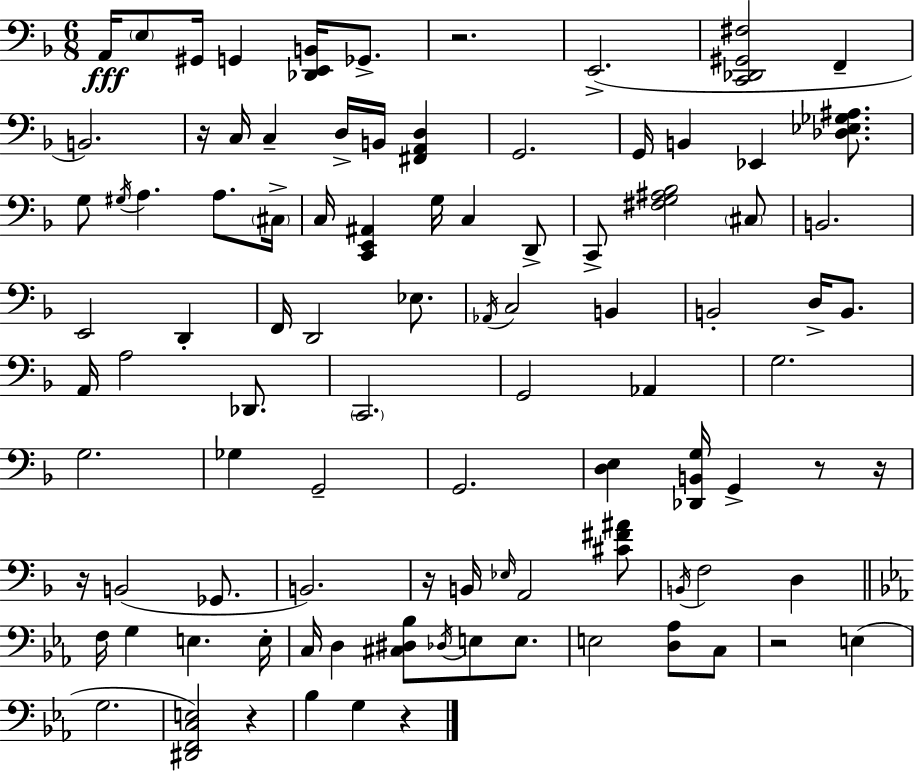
A2/s E3/e G#2/s G2/q [Db2,E2,B2]/s Gb2/e. R/h. E2/h. [C2,Db2,G#2,F#3]/h F2/q B2/h. R/s C3/s C3/q D3/s B2/s [F#2,A2,D3]/q G2/h. G2/s B2/q Eb2/q [Db3,Eb3,Gb3,A#3]/e. G3/e {G#3/s} A3/q. A3/e. C#3/s C3/s [C2,E2,A#2]/q G3/s C3/q D2/e C2/e [F#3,G3,A#3,Bb3]/h C#3/e B2/h. E2/h D2/q F2/s D2/h Eb3/e. {Ab2/s} C3/h B2/q B2/h D3/s B2/e. A2/s A3/h Db2/e. C2/h. G2/h Ab2/q G3/h. G3/h. Gb3/q G2/h G2/h. [D3,E3]/q [Db2,B2,G3]/s G2/q R/e R/s R/s B2/h Gb2/e. B2/h. R/s B2/s {Eb3/s} A2/h [C#4,F#4,A#4]/e {B2/s} F3/h D3/q F3/s G3/q E3/q. E3/s C3/s D3/q [C#3,D#3,Bb3]/e {Db3/s} E3/e E3/e. E3/h [D3,Ab3]/e C3/e R/h E3/q G3/h. [D#2,F2,C3,E3]/h R/q Bb3/q G3/q R/q